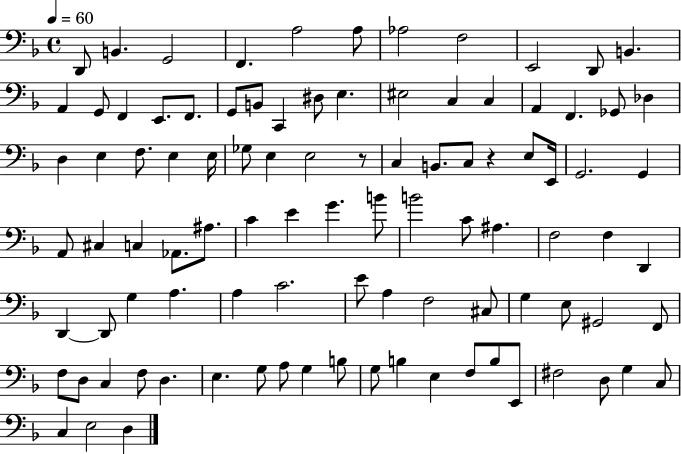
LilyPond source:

{
  \clef bass
  \time 4/4
  \defaultTimeSignature
  \key f \major
  \tempo 4 = 60
  d,8 b,4. g,2 | f,4. a2 a8 | aes2 f2 | e,2 d,8 b,4. | \break a,4 g,8 f,4 e,8. f,8. | g,8 b,8 c,4 dis8 e4. | eis2 c4 c4 | a,4 f,4. ges,8 des4 | \break d4 e4 f8. e4 e16 | ges8 e4 e2 r8 | c4 b,8. c8 r4 e8 e,16 | g,2. g,4 | \break a,8 cis4 c4 aes,8. ais8. | c'4 e'4 g'4. b'8 | b'2 c'8 ais4. | f2 f4 d,4 | \break d,4~ d,8 g4 a4. | a4 c'2. | e'8 a4 f2 cis8 | g4 e8 gis,2 f,8 | \break f8 d8 c4 f8 d4. | e4. g8 a8 g4 b8 | g8 b4 e4 f8 b8 e,8 | fis2 d8 g4 c8 | \break c4 e2 d4 | \bar "|."
}